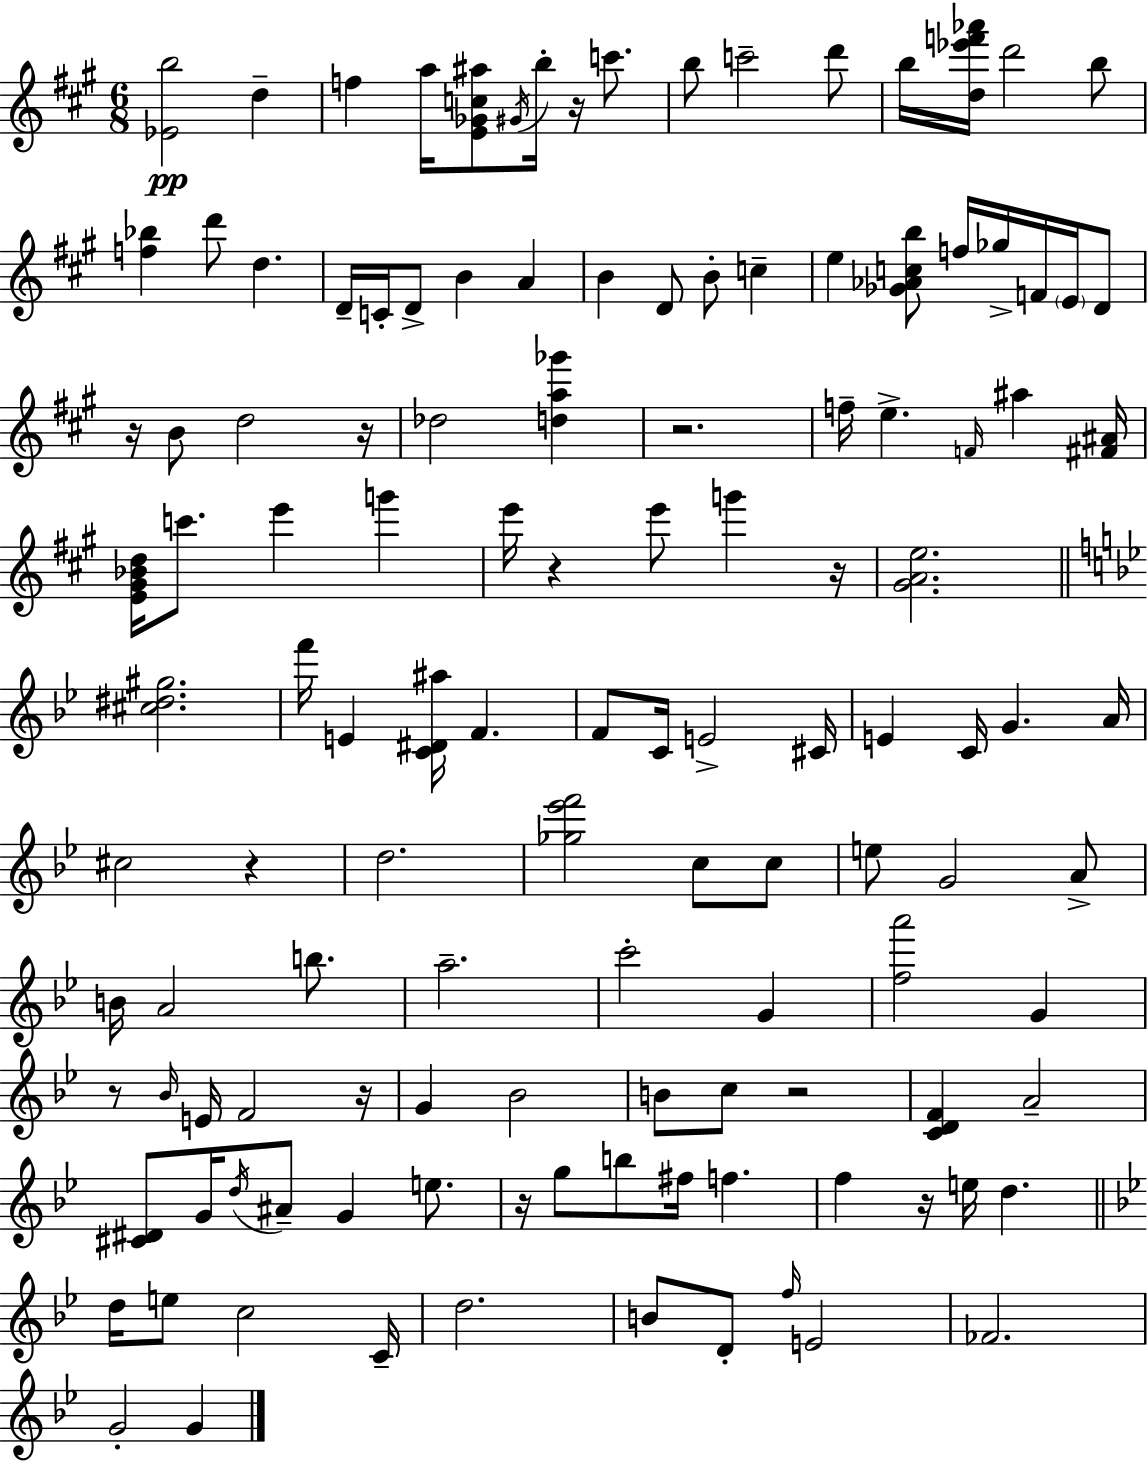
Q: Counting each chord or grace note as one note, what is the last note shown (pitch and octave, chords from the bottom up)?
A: G4